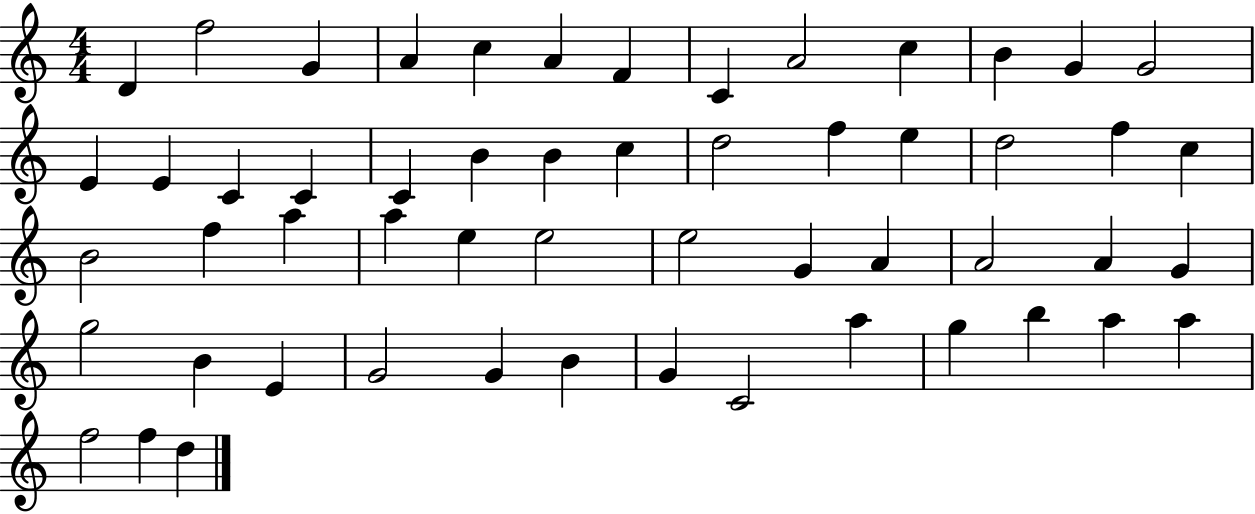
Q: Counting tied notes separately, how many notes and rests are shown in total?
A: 55